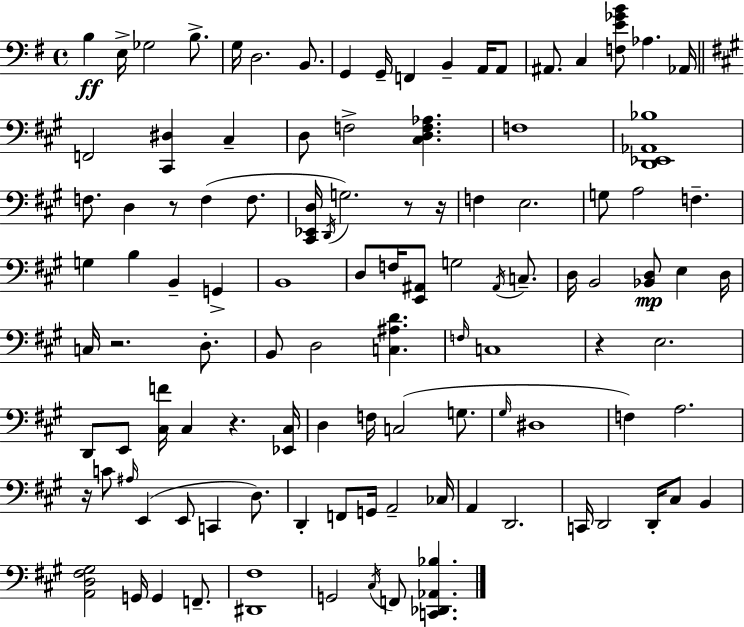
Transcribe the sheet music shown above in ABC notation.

X:1
T:
M:C
L:1/8
K:G clef=bass
!ff!B,2 !accent!E,/2 _G,4 !accent!B,3/2 | G,/2 D,6 B,,3/2 | G,,2 !tenuto!G,,/2 =F,,2 !tenuto!B,,2 A,,/2 A,, | ^A,,3/2 C,2 [=F,E_GB] _A,3 _A,,/2 ||
K:A clef=bass
=F,,4 [C,,^D,]2 !tenuto!C,2 | D, !accent!=F,4 [C,D,=F,_A,]3 | =F,8 | [D,,_E,,_A,,_B,]8 |
=F,3/2 D,2 z (=F,2 =F,3/2 | [C,,_E,,D,]/2 {/D,,/2} =G,6) z z/2 | =F,2 E,6 | =G, A,4 !tenuto!=F,3 |
=G,2 B,2 !tenuto!B,,2 !accent!=G,,2 | B,,8 | D, =F,/2 [E,,^A,,] =G,4 {/^A,,/2} !tenuto!=C,3/2 | D,/2 B,,4 !mp![_B,,D,] E,2 D,/2 |
=C,/2 z6 .D,3/2 | B,, D,4 [=C,^A,D]3 | {=F,/2} =C,8 | z2 E,6 |
D,, E,, [C,=F]/2 C,2 z3 [_E,,C,]/2 | D,2 =F,/2 (=C,4 =G,3/2 | {G,/2} ^D,8 | =F,2) A,6 |
z/2 =C {^A,/2} (E,,2 E,, =C,,2 D,3/2) | .D,,2 =F,, =G,,/2 !tenuto!A,,4 _C,/2 | A,,2 D,,6 | =C,,/2 D,,4 .D,,/2 ^C, B,,2 |
[A,,D,F,G,]4 =G,,/2 =G,,2 !tenuto!=F,,3/2 | [^D,,F,]8 | =G,,4 {/C,/2} =F,, [=C,,_D,,_A,,_B,]3 |]